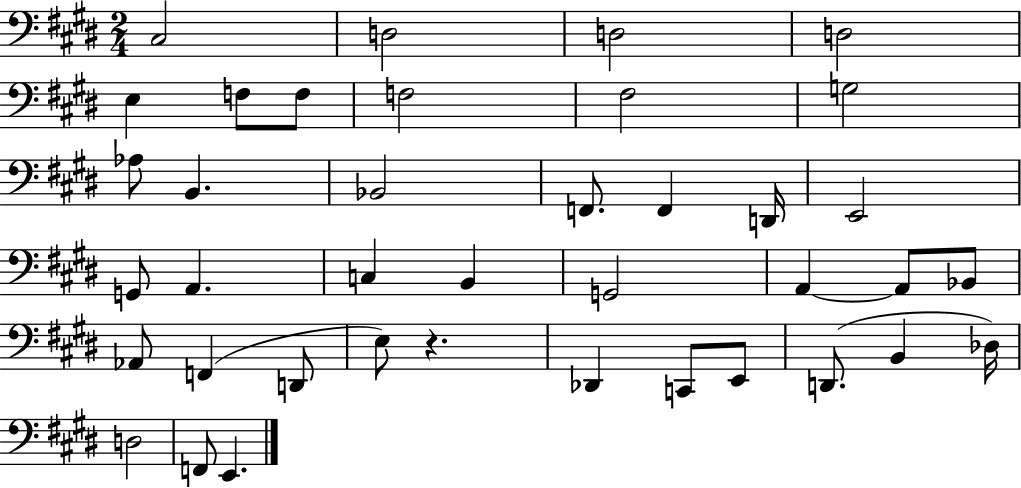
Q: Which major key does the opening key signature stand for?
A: E major